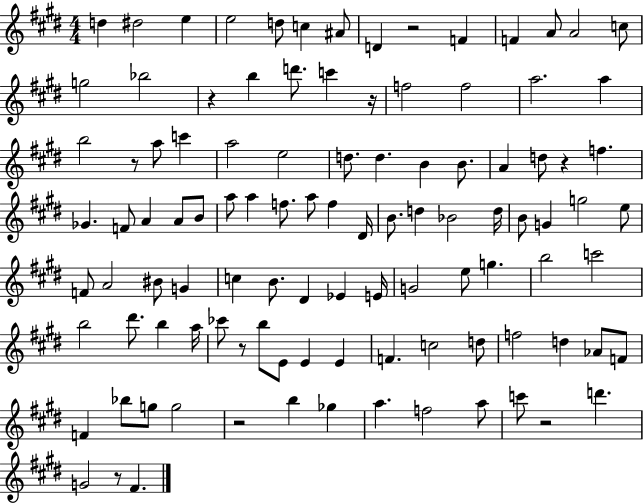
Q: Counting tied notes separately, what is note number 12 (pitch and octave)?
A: A4